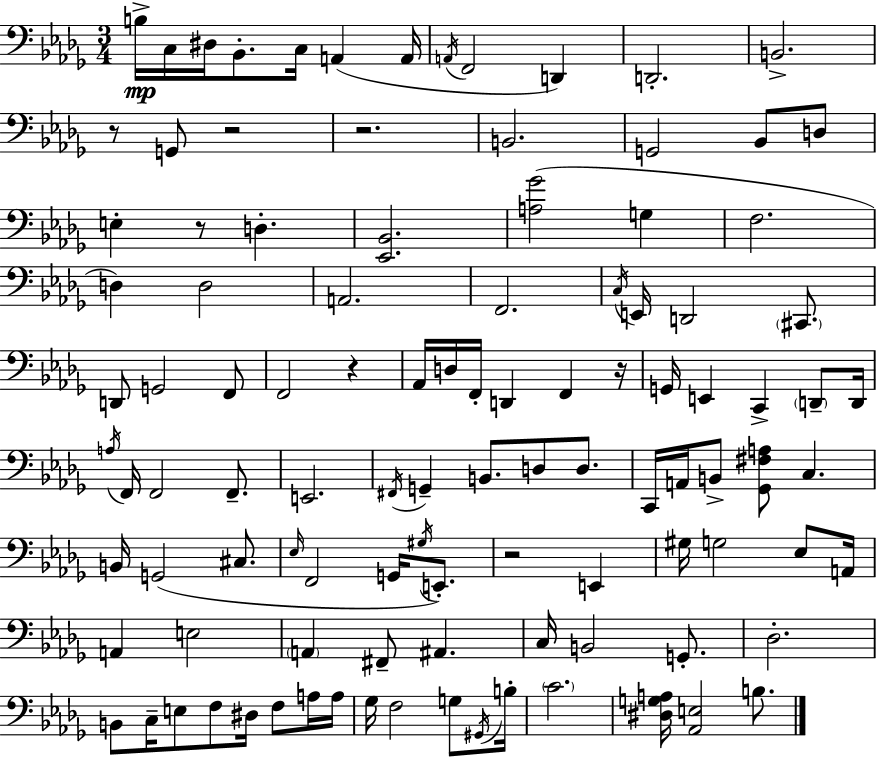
X:1
T:
M:3/4
L:1/8
K:Bbm clef=bass
!mp!!accent!=B,/2 C,/2 ^D,/2 ._B,,3/2 C,/2 (=A,,2 =A,,/2 | {/=A,,/2} F,,4 =D,,2) | .=D,,6 | !accent!=B,,6 |
z =G,, z4 | z6 | =B,,6 | =G,,4 B,, =D, |
.=E,2 z .=D,3 | [E,,B,,]6 | ([=A,G]4 =G,2 | F,6 |
=D,2) =D,4 | =A,,6 | F,,6 | {/C,/2} =E,,/2 =D,,4 ^C,,3/2 |
=D,, =G,,4 F,, | F,,4 z2 | A,,/2 =D,/2 .F,,/2 =D,,2 F,,2 z/2 | =G,,/2 =E,,2 !accent!C,,2 !tenuto!=D,, =D,,/2 |
{/=A,/2} F,,/2 F,,4 !tenuto!F,,3/2 | =E,,6 | {/^F,,/2} !tenuto!=G,,2 =B,,3/2 =D, =D,3/2 | C,,/2 =A,,/2 !accent!=B,, [G,,^F,=A,] C,3 |
=B,,/2 (=G,,4 ^C,3/2 | {E,/2} F,,4 =G,,/2 {/^G,/2} .=E,,3/2) | z4 =E,,2 | ^G,/2 =G,4 E, =A,,/2 |
=A,,2 =E,4 | =A,,2 !tenuto!^F,, ^A,,3 | C,/2 =B,,4 .=G,,3/2 | .D,6 |
=B,, !tenuto!C,/2 =E, F, ^D,/2 F, =A,/2 =A,/2 | G,/2 F,4 =G, {/^G,,/2} .=B,/2 | C6 | [^D,=G,=A,]/2 [_A,,=E,]4 =B,3/2 |]